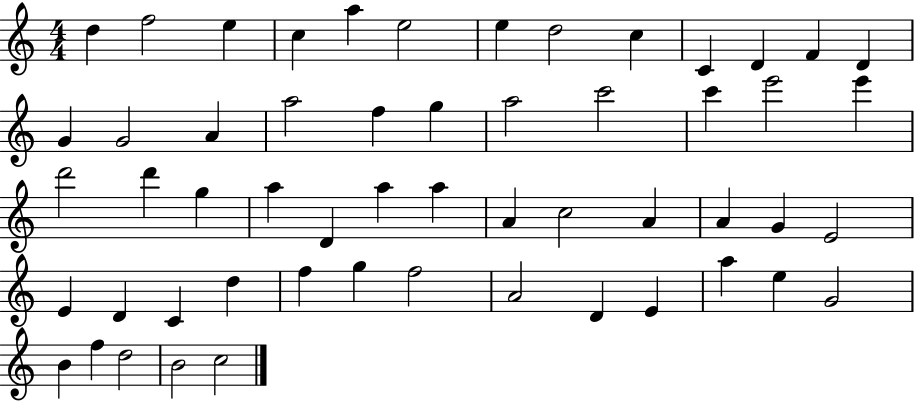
X:1
T:
M:4/4
L:1/8
K:C
d2 f4 e2 | c2 a2 e4 | e2 d4 c2 | C2 D2 F2 D2 |
G2 G4 A2 | a4 f2 g2 | a4 c'4 | c'2 e'4 e'2 |
d'4 d'2 g2 | a2 D2 a2 a2 | A2 c4 A2 | A2 G2 E4 |
E2 D2 C2 d2 | f2 g2 f4 | A4 D2 E2 | a2 e2 G4 |
B2 f2 d4 | B4 c4 |]